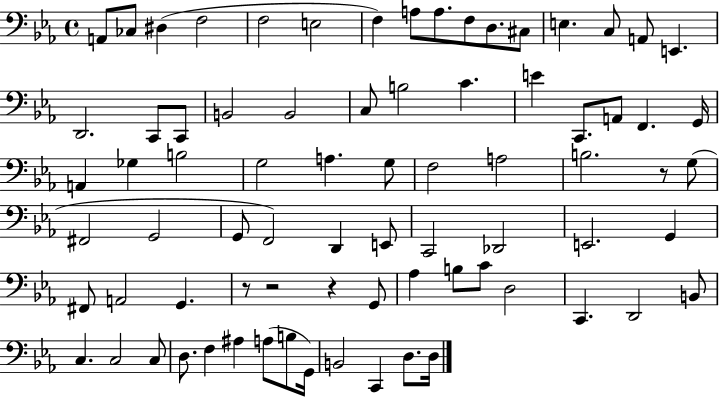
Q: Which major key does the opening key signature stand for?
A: Eb major